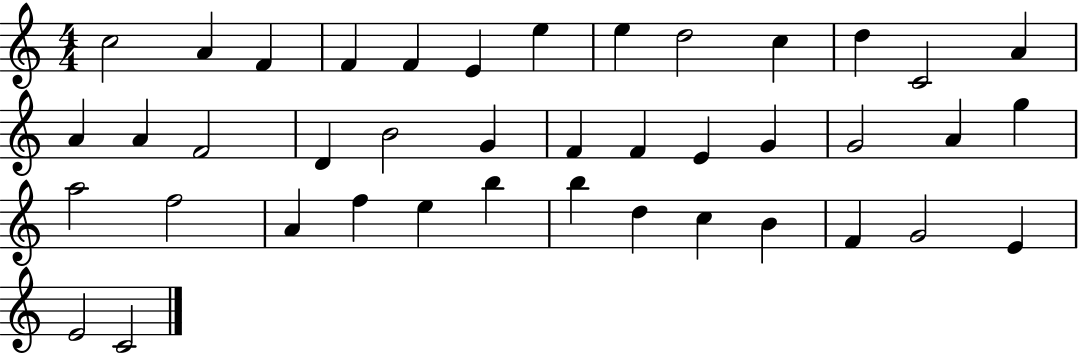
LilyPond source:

{
  \clef treble
  \numericTimeSignature
  \time 4/4
  \key c \major
  c''2 a'4 f'4 | f'4 f'4 e'4 e''4 | e''4 d''2 c''4 | d''4 c'2 a'4 | \break a'4 a'4 f'2 | d'4 b'2 g'4 | f'4 f'4 e'4 g'4 | g'2 a'4 g''4 | \break a''2 f''2 | a'4 f''4 e''4 b''4 | b''4 d''4 c''4 b'4 | f'4 g'2 e'4 | \break e'2 c'2 | \bar "|."
}